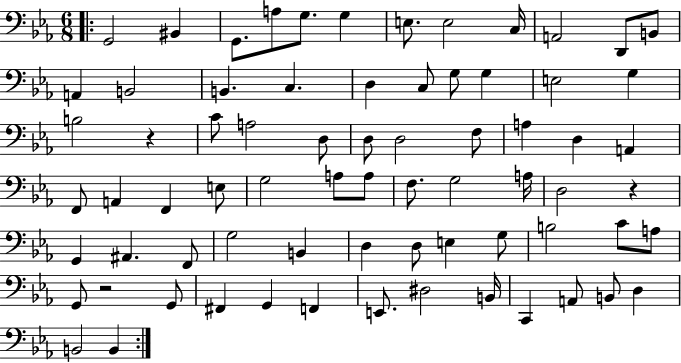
{
  \clef bass
  \numericTimeSignature
  \time 6/8
  \key ees \major
  \repeat volta 2 { \bar ".|:" g,2 bis,4 | g,8. a8 g8. g4 | e8. e2 c16 | a,2 d,8 b,8 | \break a,4 b,2 | b,4. c4. | d4 c8 g8 g4 | e2 g4 | \break b2 r4 | c'8 a2 d8 | d8 d2 f8 | a4 d4 a,4 | \break f,8 a,4 f,4 e8 | g2 a8 a8 | f8. g2 a16 | d2 r4 | \break g,4 ais,4. f,8 | g2 b,4 | d4 d8 e4 g8 | b2 c'8 a8 | \break g,8 r2 g,8 | fis,4 g,4 f,4 | e,8. dis2 b,16 | c,4 a,8 b,8 d4 | \break b,2 b,4 | }
}